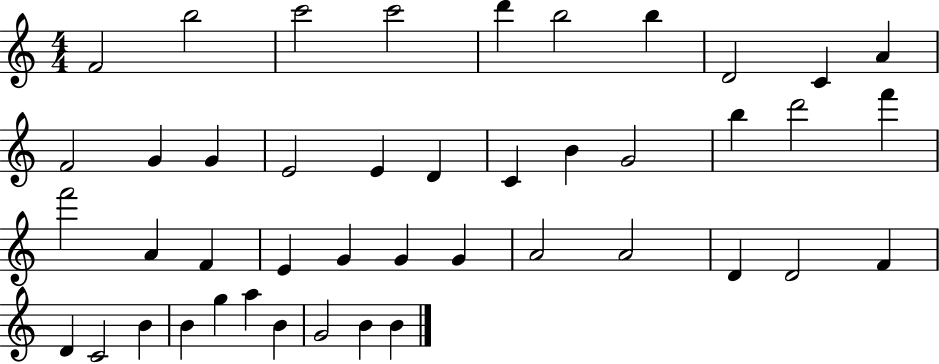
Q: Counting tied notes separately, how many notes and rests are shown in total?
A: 44